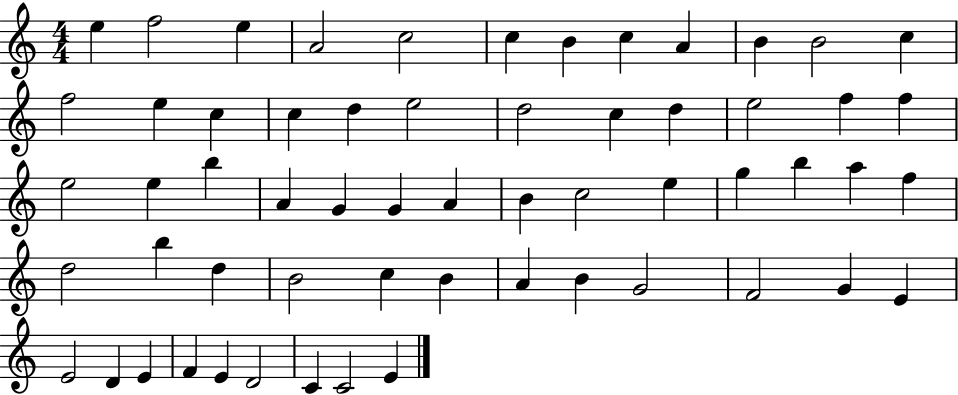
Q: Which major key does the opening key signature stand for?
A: C major